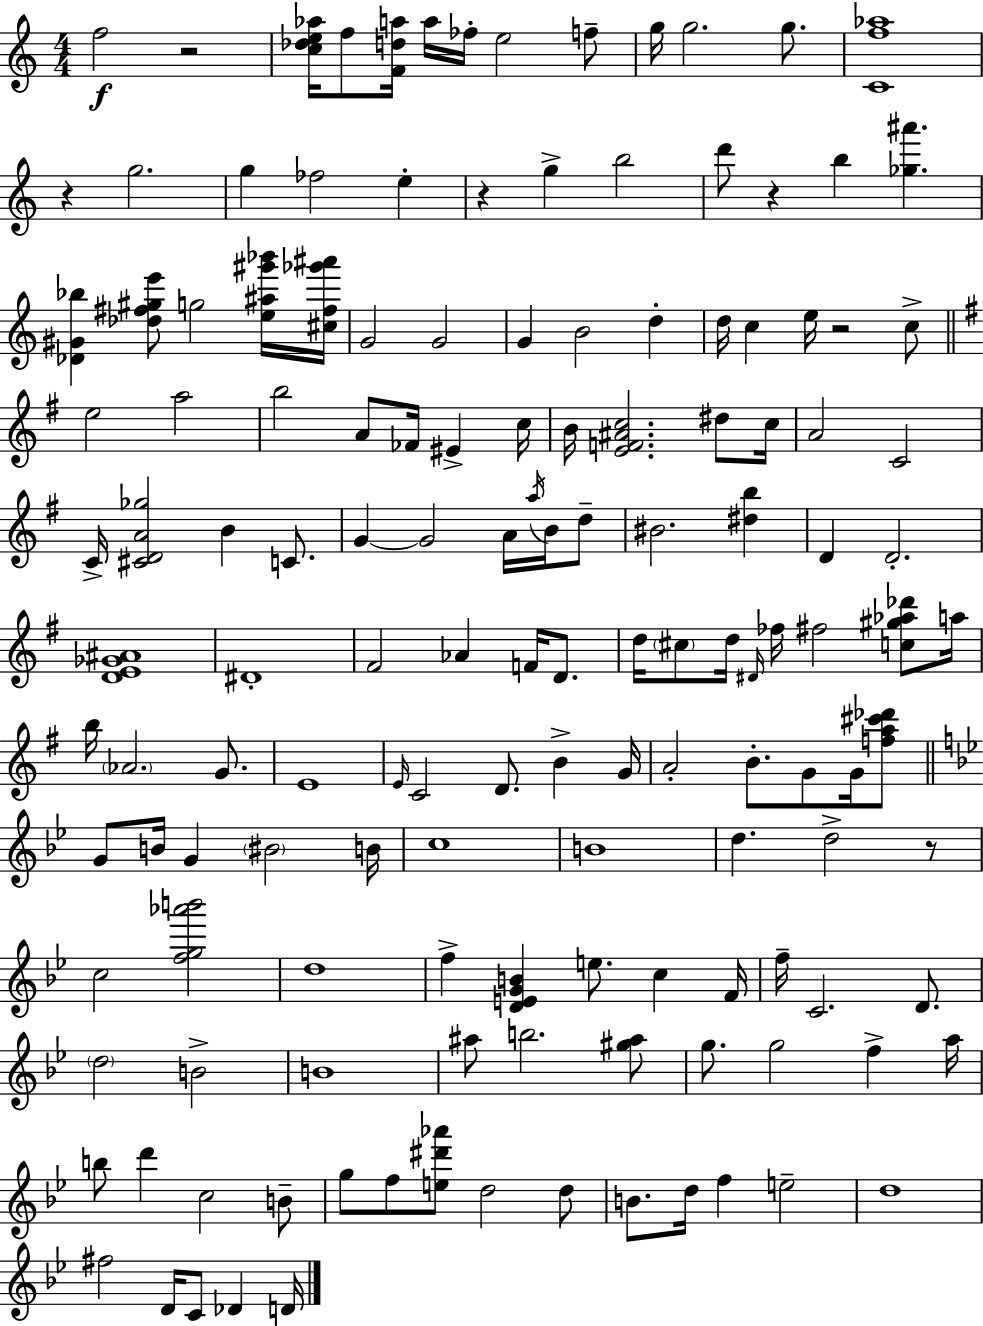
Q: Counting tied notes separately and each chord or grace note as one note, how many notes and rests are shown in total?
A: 145